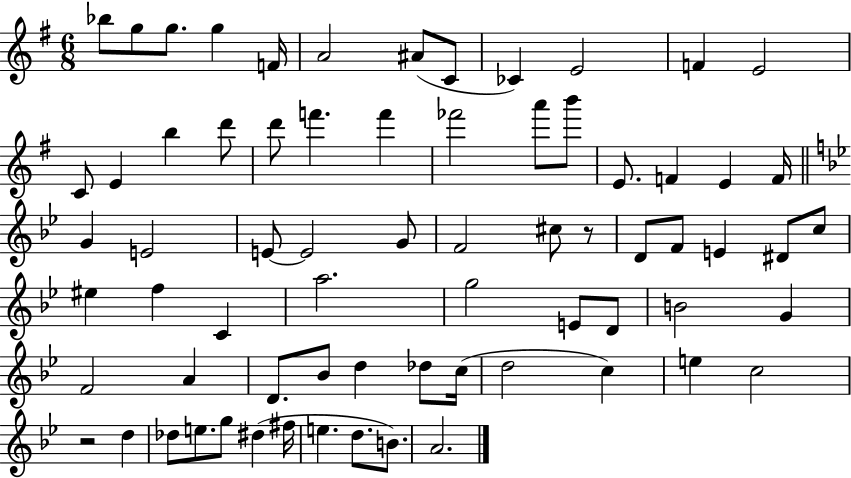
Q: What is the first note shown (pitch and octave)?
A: Bb5